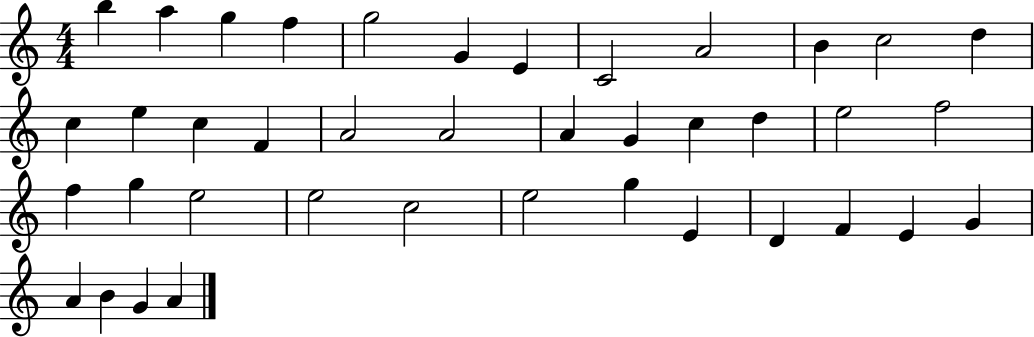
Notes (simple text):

B5/q A5/q G5/q F5/q G5/h G4/q E4/q C4/h A4/h B4/q C5/h D5/q C5/q E5/q C5/q F4/q A4/h A4/h A4/q G4/q C5/q D5/q E5/h F5/h F5/q G5/q E5/h E5/h C5/h E5/h G5/q E4/q D4/q F4/q E4/q G4/q A4/q B4/q G4/q A4/q